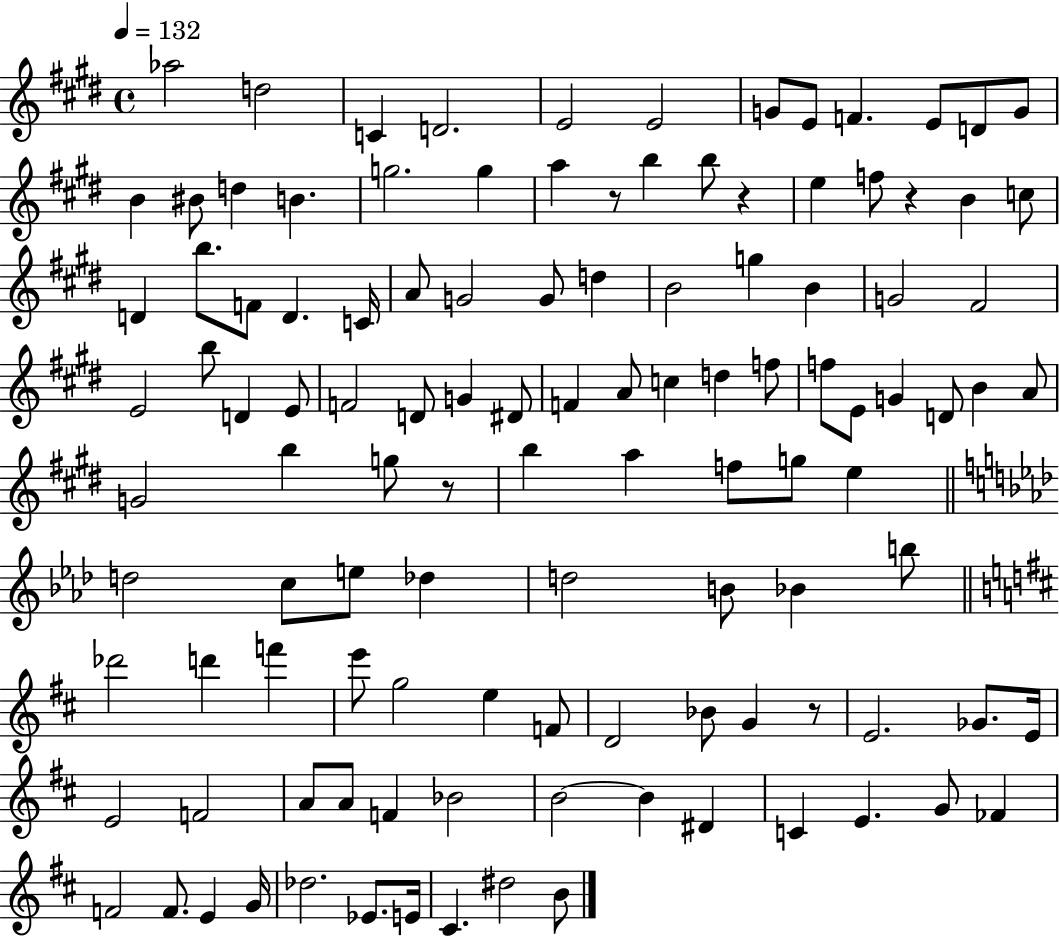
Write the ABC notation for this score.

X:1
T:
M:C
L:1/8
Q:1/4=132
K:E
_a4 =d4 | =C2 =D6 | E4 E4 | =G E =F3 E =D =G |
B2 ^B =d2 =B3 | =g6 =g2 | a2 z b2 b z2 | e2 =f z2 B2 =c |
=D2 b3/2 =F =D3 =C/2 | A =G4 =G =d2 | B4 =g2 B2 | =G4 F4 |
E4 b =D2 E | =F4 =D =G2 ^D | =F2 A =c2 =d2 =f | =f E =G2 =D B2 A |
=G4 b2 =g z | b2 a2 =f =g e2 ||
K:Ab
=d4 c =e _d2 | =d4 =B _B2 =b ||
K:D
_d'4 =d'2 =f'2 | e' g4 e2 =F | D4 _B G2 z | E6 _G3/2 E/2 |
E4 =F4 | A A =F2 _B4 | B4- B2 ^D2 | =C2 E3 G _F2 |
=F4 =F3/2 E2 G/2 | _d6 _E3/2 =E/2 | C3 ^d4 B |]